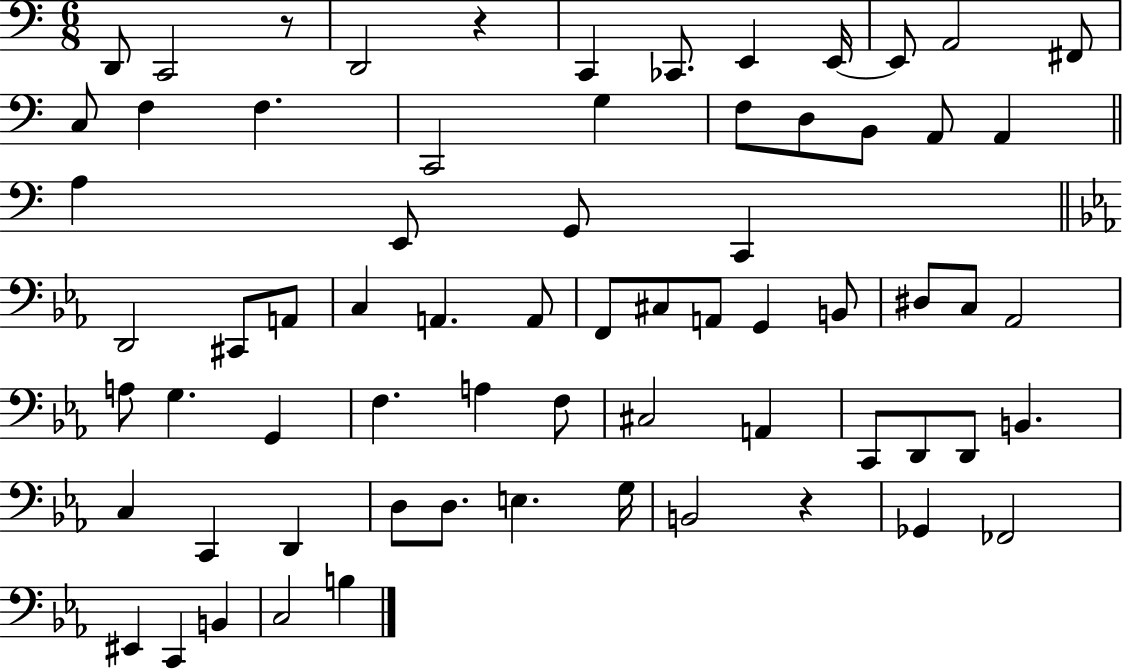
D2/e C2/h R/e D2/h R/q C2/q Cb2/e. E2/q E2/s E2/e A2/h F#2/e C3/e F3/q F3/q. C2/h G3/q F3/e D3/e B2/e A2/e A2/q A3/q E2/e G2/e C2/q D2/h C#2/e A2/e C3/q A2/q. A2/e F2/e C#3/e A2/e G2/q B2/e D#3/e C3/e Ab2/h A3/e G3/q. G2/q F3/q. A3/q F3/e C#3/h A2/q C2/e D2/e D2/e B2/q. C3/q C2/q D2/q D3/e D3/e. E3/q. G3/s B2/h R/q Gb2/q Fb2/h E#2/q C2/q B2/q C3/h B3/q